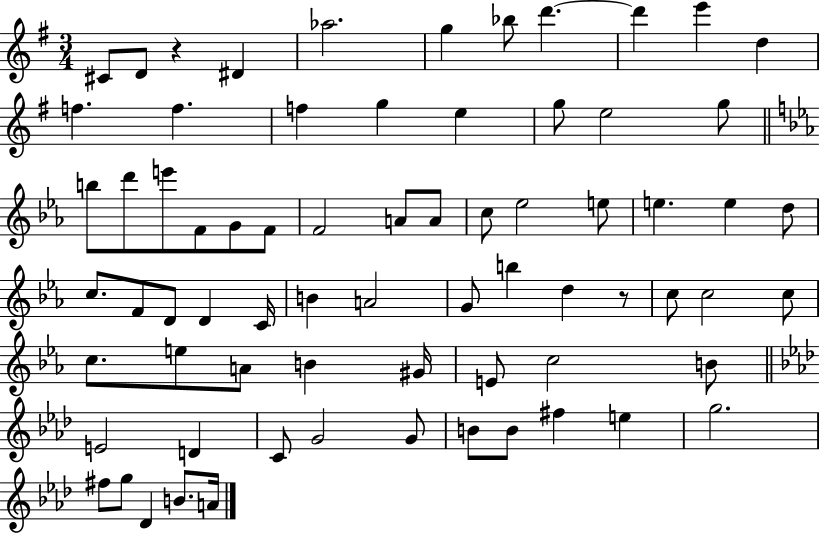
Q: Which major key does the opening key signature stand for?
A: G major